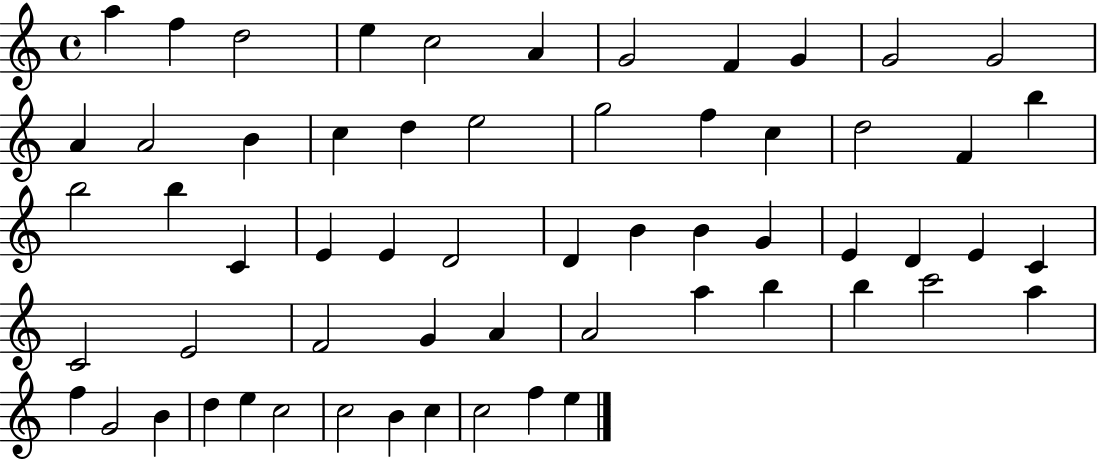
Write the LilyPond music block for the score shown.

{
  \clef treble
  \time 4/4
  \defaultTimeSignature
  \key c \major
  a''4 f''4 d''2 | e''4 c''2 a'4 | g'2 f'4 g'4 | g'2 g'2 | \break a'4 a'2 b'4 | c''4 d''4 e''2 | g''2 f''4 c''4 | d''2 f'4 b''4 | \break b''2 b''4 c'4 | e'4 e'4 d'2 | d'4 b'4 b'4 g'4 | e'4 d'4 e'4 c'4 | \break c'2 e'2 | f'2 g'4 a'4 | a'2 a''4 b''4 | b''4 c'''2 a''4 | \break f''4 g'2 b'4 | d''4 e''4 c''2 | c''2 b'4 c''4 | c''2 f''4 e''4 | \break \bar "|."
}